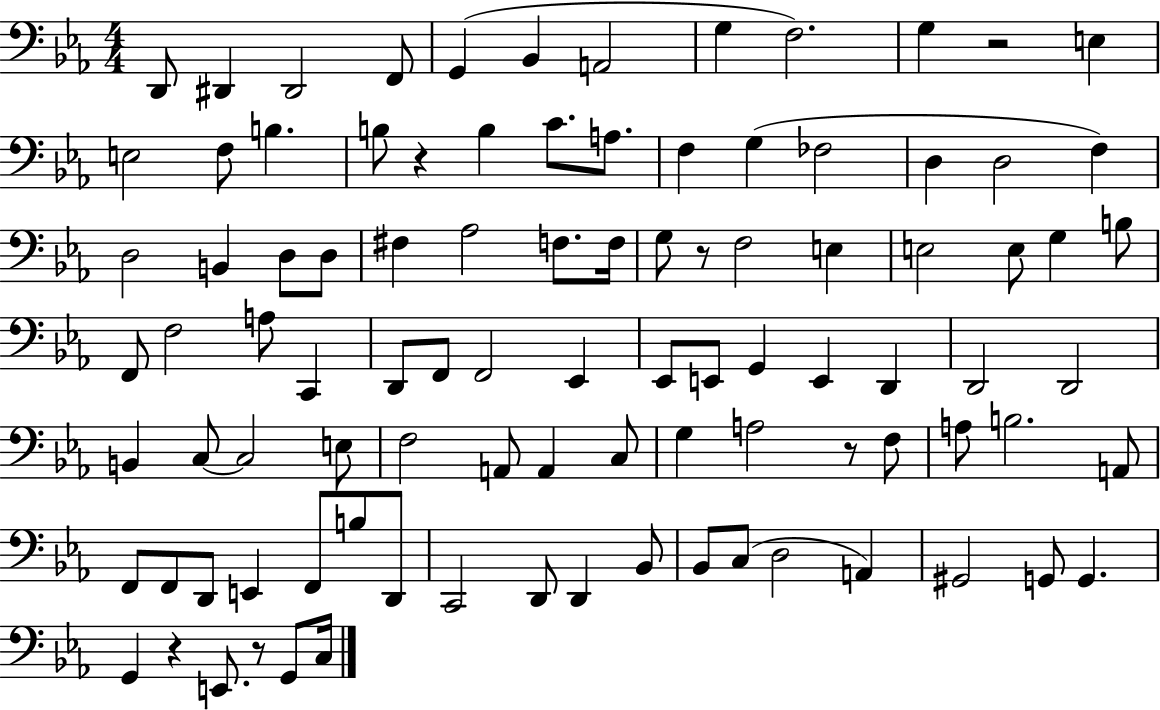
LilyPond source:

{
  \clef bass
  \numericTimeSignature
  \time 4/4
  \key ees \major
  d,8 dis,4 dis,2 f,8 | g,4( bes,4 a,2 | g4 f2.) | g4 r2 e4 | \break e2 f8 b4. | b8 r4 b4 c'8. a8. | f4 g4( fes2 | d4 d2 f4) | \break d2 b,4 d8 d8 | fis4 aes2 f8. f16 | g8 r8 f2 e4 | e2 e8 g4 b8 | \break f,8 f2 a8 c,4 | d,8 f,8 f,2 ees,4 | ees,8 e,8 g,4 e,4 d,4 | d,2 d,2 | \break b,4 c8~ c2 e8 | f2 a,8 a,4 c8 | g4 a2 r8 f8 | a8 b2. a,8 | \break f,8 f,8 d,8 e,4 f,8 b8 d,8 | c,2 d,8 d,4 bes,8 | bes,8 c8( d2 a,4) | gis,2 g,8 g,4. | \break g,4 r4 e,8. r8 g,8 c16 | \bar "|."
}